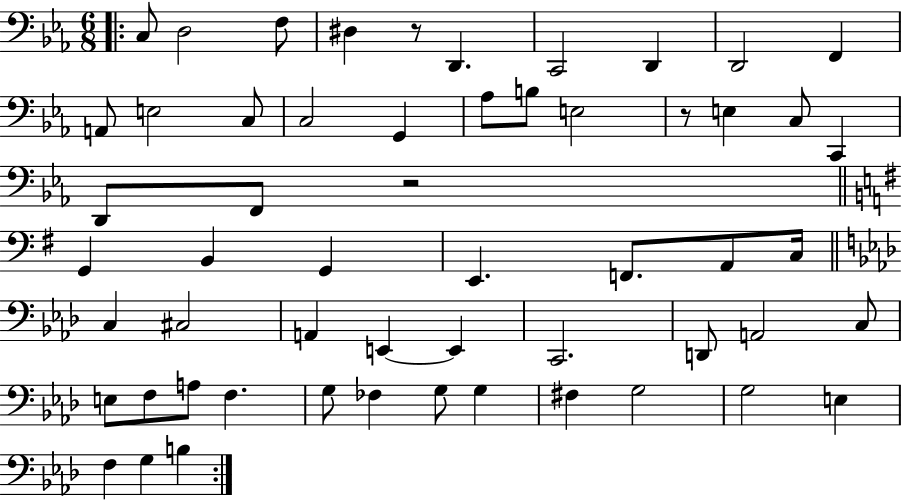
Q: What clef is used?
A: bass